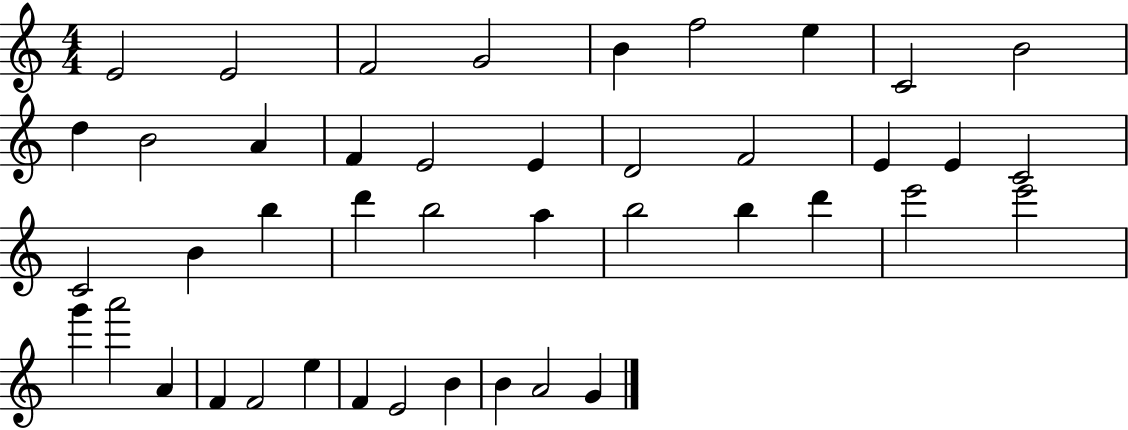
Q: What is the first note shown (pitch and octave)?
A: E4